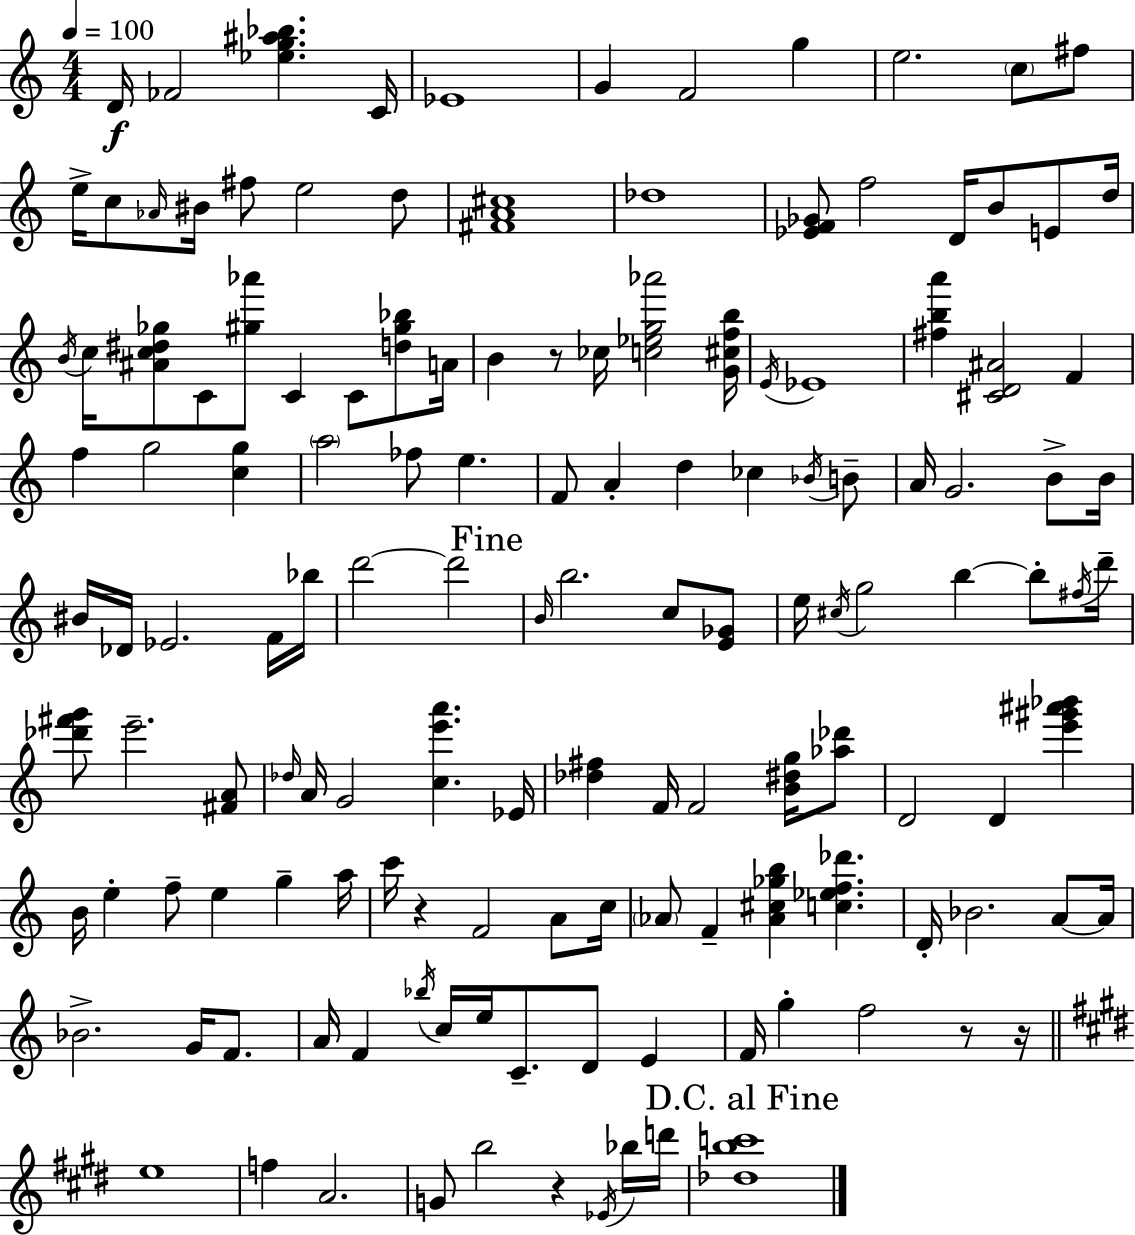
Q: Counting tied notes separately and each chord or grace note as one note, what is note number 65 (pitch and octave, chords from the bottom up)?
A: Bb5